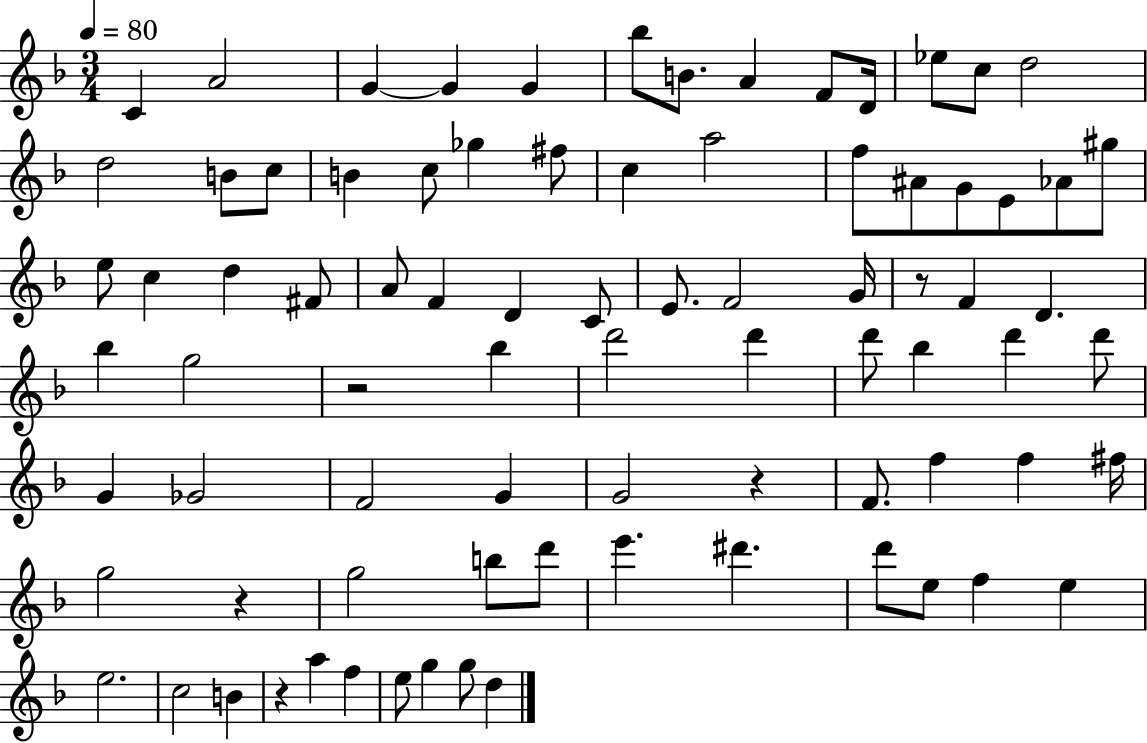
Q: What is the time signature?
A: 3/4